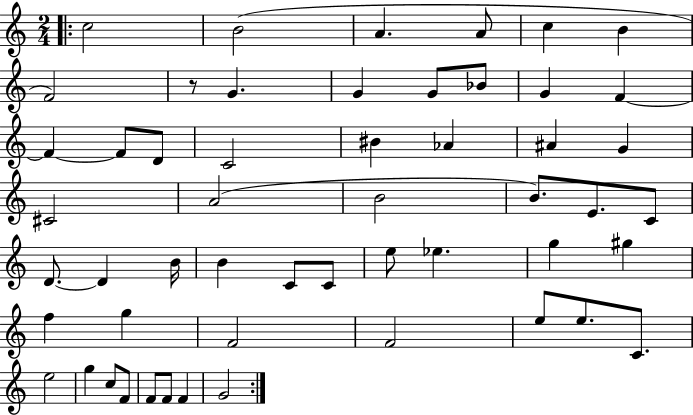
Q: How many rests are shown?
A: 1